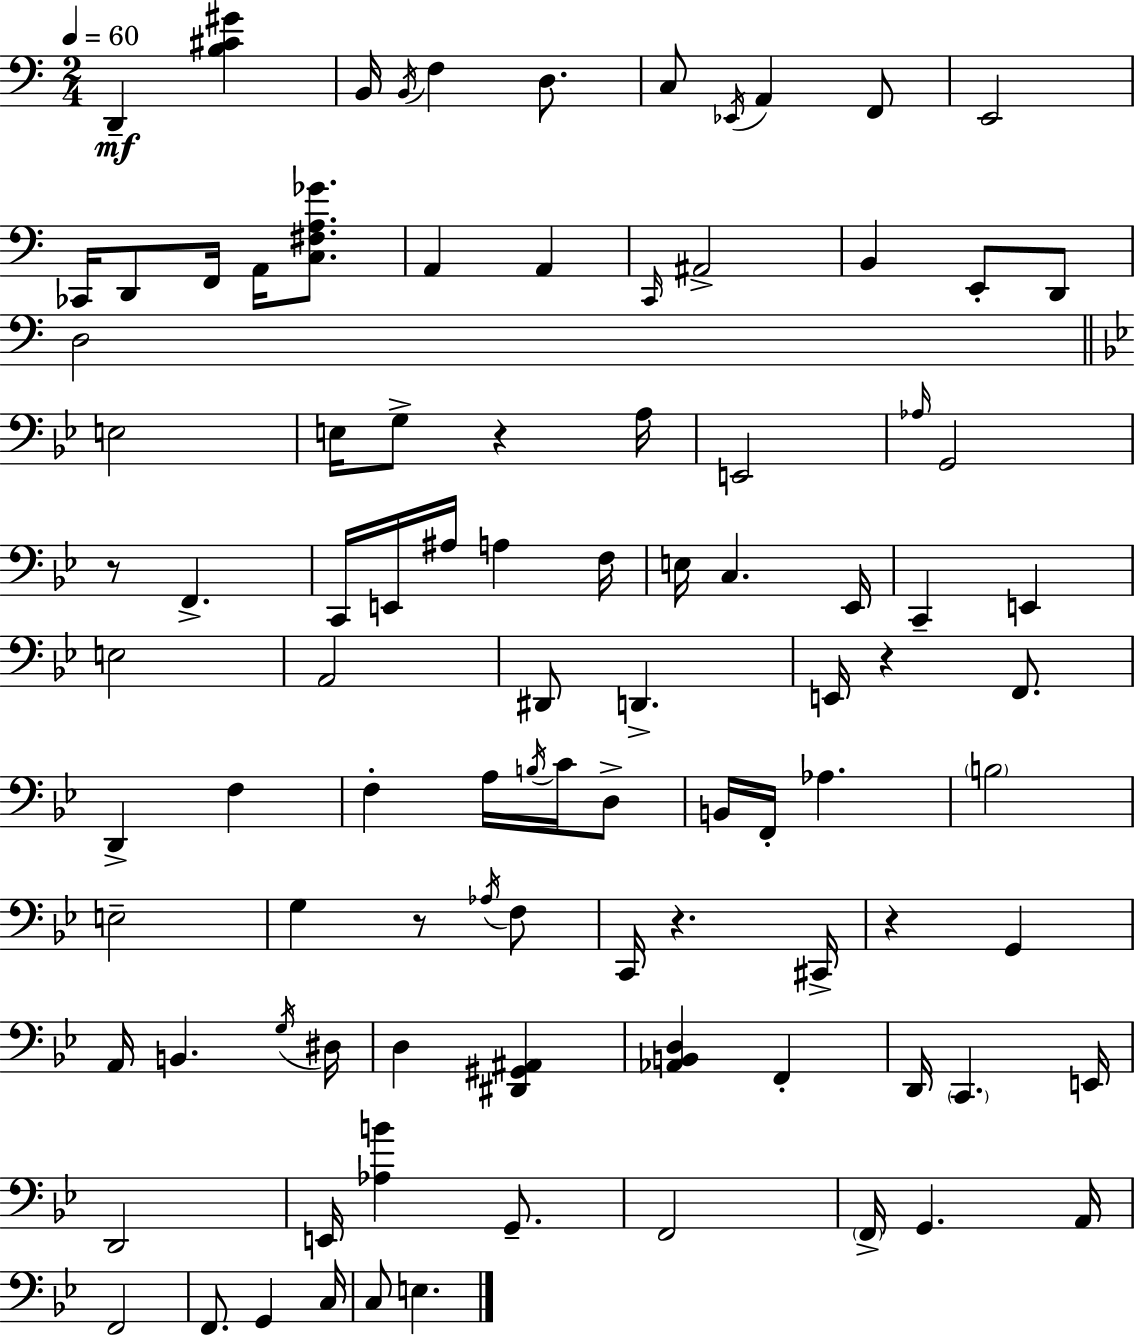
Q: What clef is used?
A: bass